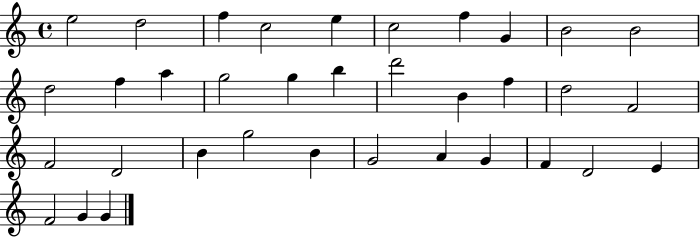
X:1
T:
M:C
L:1/8
K:C
e4 d4 | f2 c4 e2 | c4 f2 G2 | B4 B4 |
d4 f2 a2 | g4 g2 b2 | d'4 B2 f2 | d4 F4 |
F4 D4 | B2 g4 B2 | G4 A2 G2 | F2 D4 E2 |
F4 G2 G2 |]